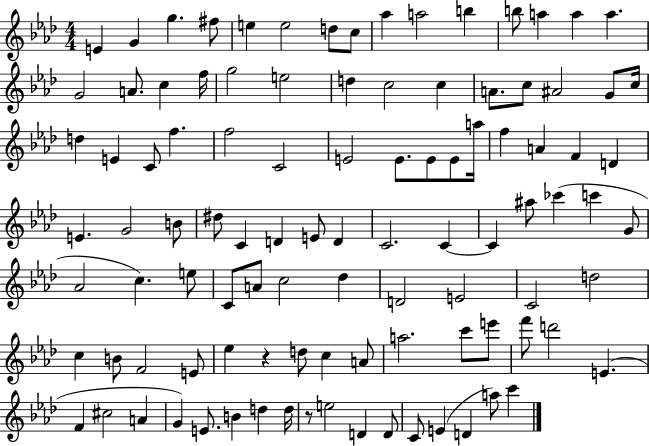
{
  \clef treble
  \numericTimeSignature
  \time 4/4
  \key aes \major
  e'4 g'4 g''4. fis''8 | e''4 e''2 d''8 c''8 | aes''4 a''2 b''4 | b''8 a''4 a''4 a''4. | \break g'2 a'8. c''4 f''16 | g''2 e''2 | d''4 c''2 c''4 | a'8. c''8 ais'2 g'8 c''16 | \break d''4 e'4 c'8 f''4. | f''2 c'2 | e'2 e'8. e'8 e'8 a''16 | f''4 a'4 f'4 d'4 | \break e'4. g'2 b'8 | dis''8 c'4 d'4 e'8 d'4 | c'2. c'4~ | c'4 ais''8 ces'''4( c'''4 g'8 | \break aes'2 c''4.) e''8 | c'8 a'8 c''2 des''4 | d'2 e'2 | c'2 d''2 | \break c''4 b'8 f'2 e'8 | ees''4 r4 d''8 c''4 a'8 | a''2. c'''8 e'''8 | f'''8 d'''2 e'4.( | \break f'4 cis''2 a'4 | g'4) e'8. b'4 d''4 d''16 | r8 e''2 d'4 d'8 | c'8 e'4( d'4 a''8) c'''4 | \break \bar "|."
}